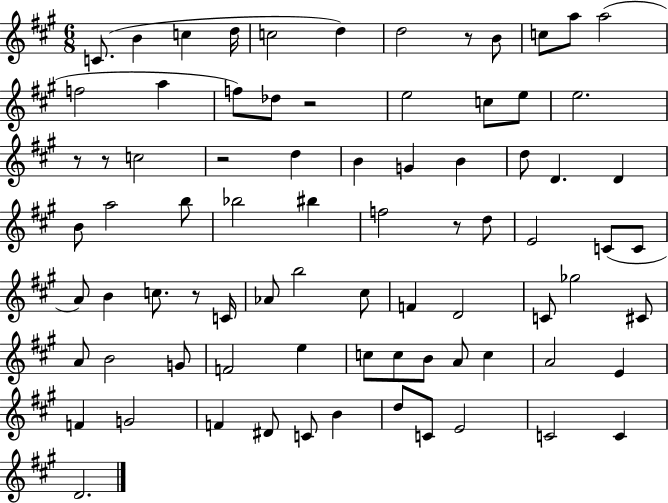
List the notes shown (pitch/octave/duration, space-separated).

C4/e. B4/q C5/q D5/s C5/h D5/q D5/h R/e B4/e C5/e A5/e A5/h F5/h A5/q F5/e Db5/e R/h E5/h C5/e E5/e E5/h. R/e R/e C5/h R/h D5/q B4/q G4/q B4/q D5/e D4/q. D4/q B4/e A5/h B5/e Bb5/h B#5/q F5/h R/e D5/e E4/h C4/e C4/e A4/e B4/q C5/e. R/e C4/s Ab4/e B5/h C#5/e F4/q D4/h C4/e Gb5/h C#4/e A4/e B4/h G4/e F4/h E5/q C5/e C5/e B4/e A4/e C5/q A4/h E4/q F4/q G4/h F4/q D#4/e C4/e B4/q D5/e C4/e E4/h C4/h C4/q D4/h.